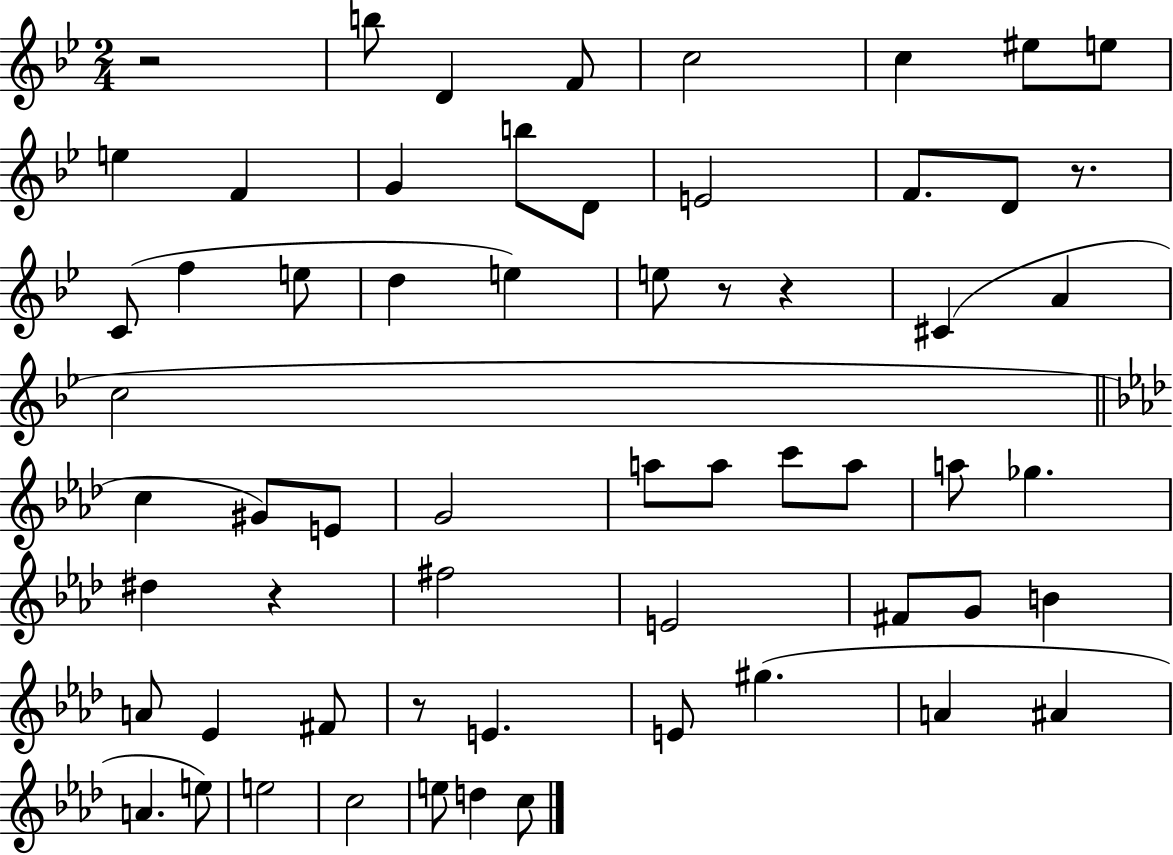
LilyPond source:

{
  \clef treble
  \numericTimeSignature
  \time 2/4
  \key bes \major
  r2 | b''8 d'4 f'8 | c''2 | c''4 eis''8 e''8 | \break e''4 f'4 | g'4 b''8 d'8 | e'2 | f'8. d'8 r8. | \break c'8( f''4 e''8 | d''4 e''4) | e''8 r8 r4 | cis'4( a'4 | \break c''2 | \bar "||" \break \key f \minor c''4 gis'8) e'8 | g'2 | a''8 a''8 c'''8 a''8 | a''8 ges''4. | \break dis''4 r4 | fis''2 | e'2 | fis'8 g'8 b'4 | \break a'8 ees'4 fis'8 | r8 e'4. | e'8 gis''4.( | a'4 ais'4 | \break a'4. e''8) | e''2 | c''2 | e''8 d''4 c''8 | \break \bar "|."
}